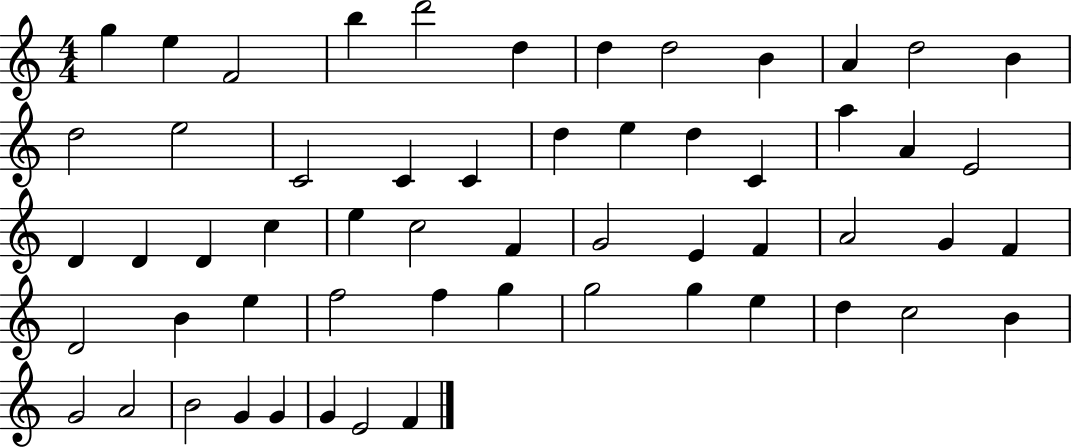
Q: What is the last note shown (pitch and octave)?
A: F4